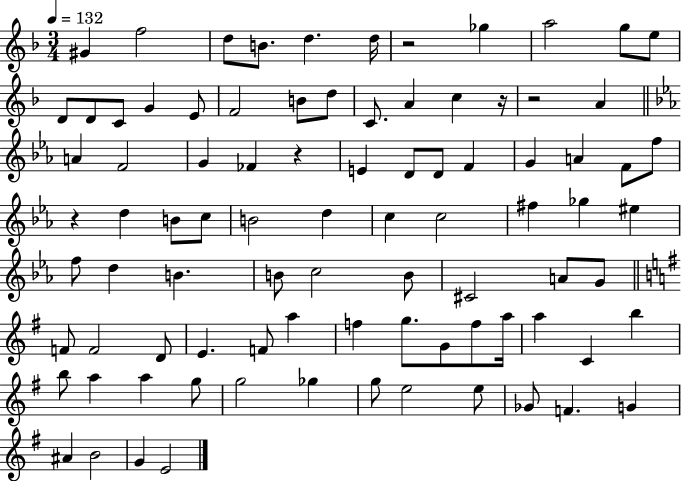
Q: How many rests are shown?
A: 5